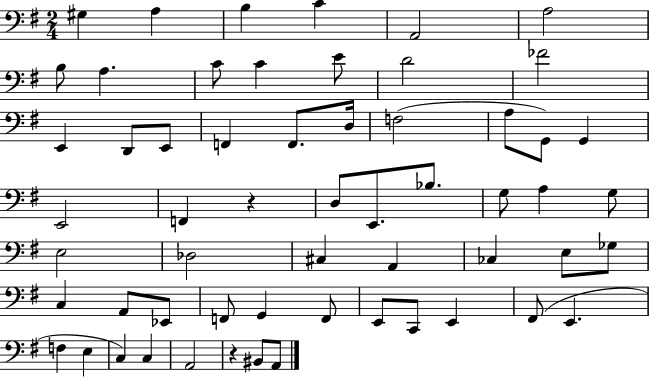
{
  \clef bass
  \numericTimeSignature
  \time 2/4
  \key g \major
  gis4 a4 | b4 c'4 | a,2 | a2 | \break b8 a4. | c'8 c'4 e'8 | d'2 | fes'2 | \break e,4 d,8 e,8 | f,4 f,8. d16 | f2( | a8 g,8) g,4 | \break e,2 | f,4 r4 | d8 e,8. bes8. | g8 a4 g8 | \break e2 | des2 | cis4 a,4 | ces4 e8 ges8 | \break c4 a,8 ees,8 | f,8 g,4 f,8 | e,8 c,8 e,4 | fis,8( e,4. | \break f4 e4 | c4) c4 | a,2 | r4 bis,8 a,8 | \break \bar "|."
}